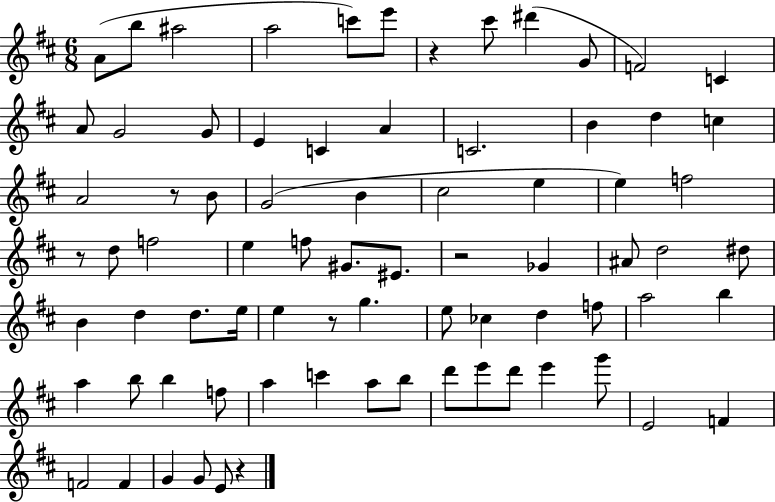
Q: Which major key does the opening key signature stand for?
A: D major